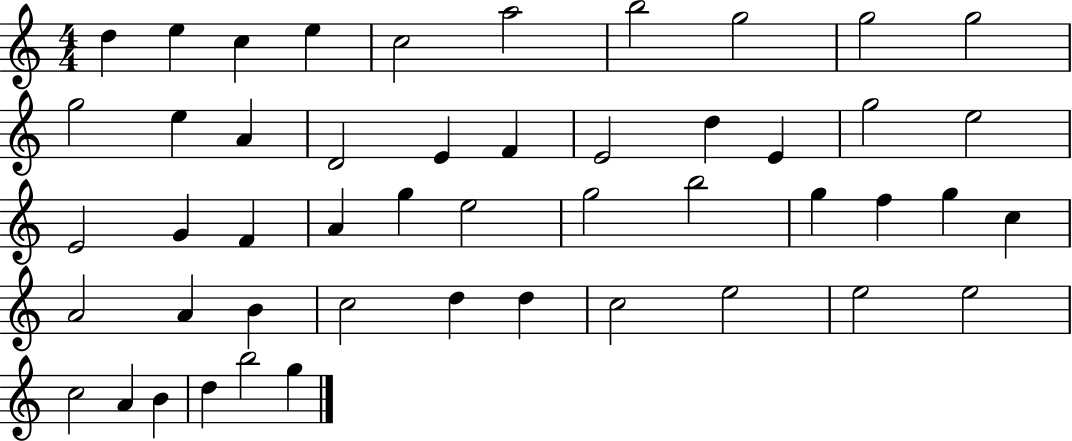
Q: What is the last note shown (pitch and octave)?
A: G5